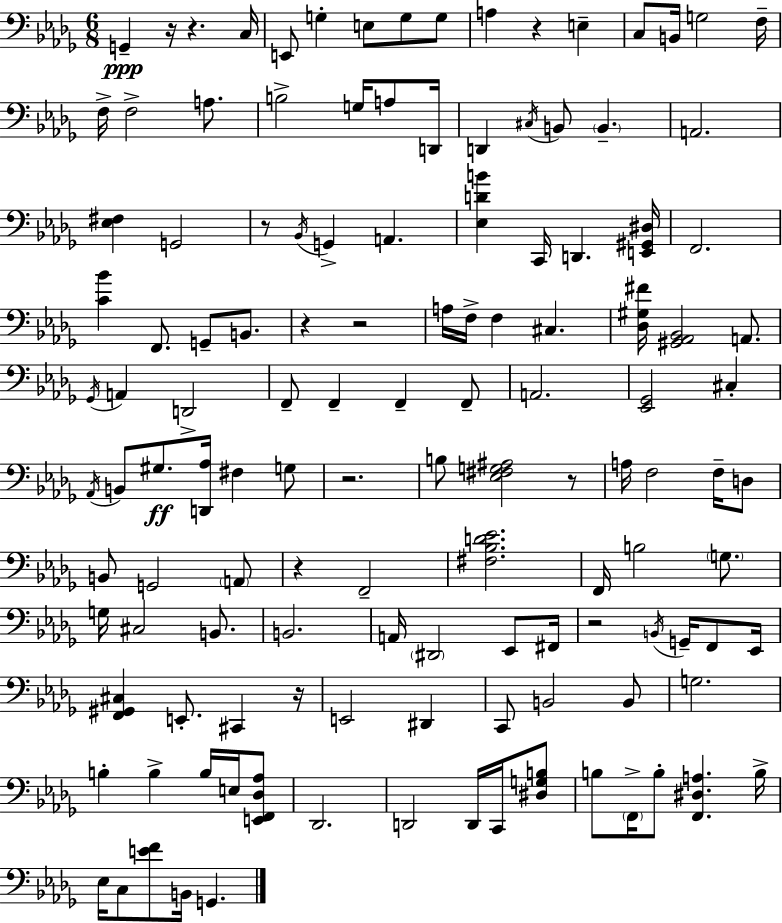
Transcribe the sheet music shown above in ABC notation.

X:1
T:
M:6/8
L:1/8
K:Bbm clef=bass
!ppp!!tenuto!=G,,2 z/2 z3 C,/2 | =E,, .=G,2 =E, =G, =G, | =A,2 z2 !tenuto!=E,2 | C, =B,,/2 =G,4 !tenuto!F,/2 |
!accent!F,/2 !accent!F,4 =A,3/2 | !accent!=B,4 =G,/2 =A, =D,,/2 | =D,,2 {/^C,/2} =B,, !tenuto!=B,,3 | =A,,6 |
[E,^F,]2 =G,,4 | z {/B,,/2} !accent!=G,,2 =A,,3 | [E,=D=B]2 C,,/2 =D,,3 [=E,,^G,,^D,]/2 | F,,6 |
[CB]2 F,,3/2 !tenuto!=G,, =B,,3/2 | z2 z4 | =A,/2 !accent!F,/2 F,2 ^C,3 | [D,^G,^F]/2 [^G,,A,,B,,]4 =A,,3/2 |
{/G,,/2} =A,,2 !accent!=D,,4 | !tenuto!F,, !tenuto!F,,2 !tenuto!F,,2 !tenuto!F,, | =A,,6 | [E,,G,,]4 .^C,2 |
{/A,,/2} =B,, !ff!^G,3/2 [=D,,A,]/2 ^F,2 =G, | z6 | =B, [E,^F,=G,^A,]4 z | =A,/2 F,4 !tenuto!F,/2 =D, |
=B,, =G,,4 =A,, | z2 !tenuto!F,,4 | [^F,B,=DE]6 | F,,/2 =B,4 =G,3/2 |
=G,/2 ^C,4 =B,,3/2 | =B,,6 | =A,,/2 ^D,,4 E,, ^F,,/2 | z4 {/=B,,/2} !tenuto!=G,,/2 F,, E,,/2 |
[F,,^G,,^C,]2 .=E,,3/2 ^C,,2 z/2 | =E,,4 ^D,,2 | C,, =B,,4 =B,, | =G,6 |
.=B,2 !accent!=B,2 =B,/2 =E,/2 [=E,,F,,D,A,] | D,,6 | =D,,4 =D,,/2 C,,/2 [^D,=G,=B,] | =B, !accent!F,,/2 .=B, [F,,^D,=A,]3 !accent!=B,/2 |
E,/2 C, [=EF] =B,,/2 =G,,3 |]